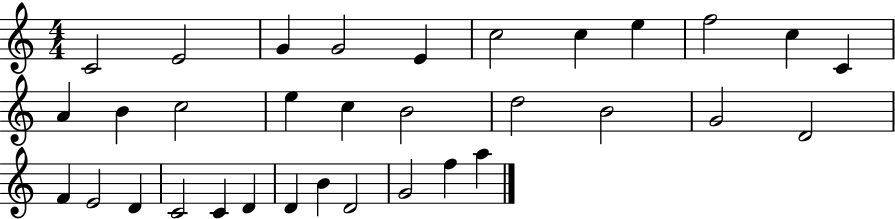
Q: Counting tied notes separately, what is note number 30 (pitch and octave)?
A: D4